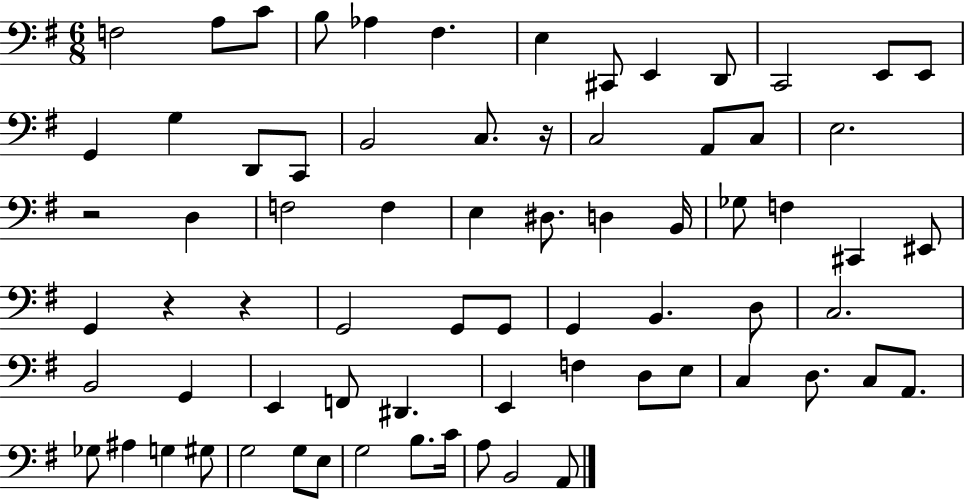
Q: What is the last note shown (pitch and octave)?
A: A2